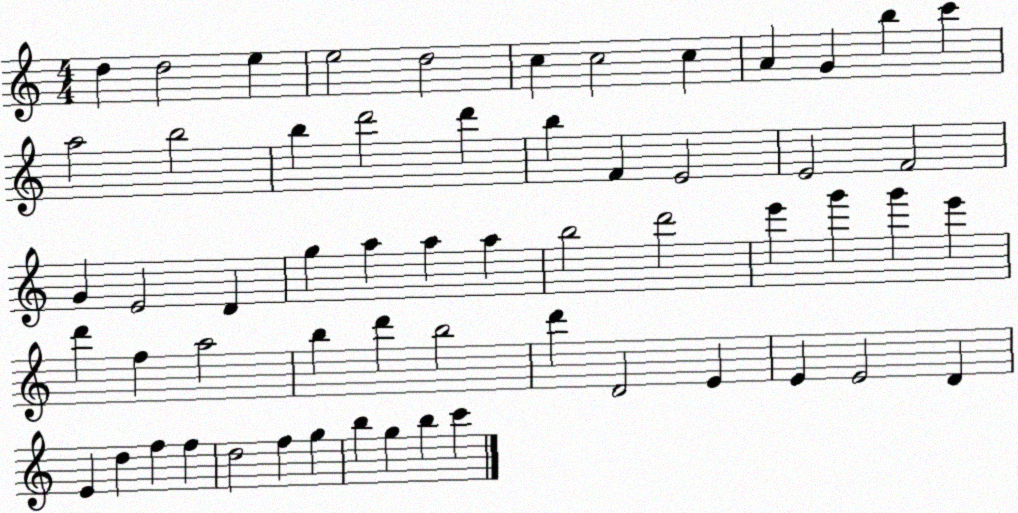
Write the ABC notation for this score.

X:1
T:
M:4/4
L:1/8
K:C
d2 d4 e2 | e4 d4 | c2 c4 c2 | A2 G2 b2 c'2 |
a4 b4 | b2 d'4 d'2 | b2 F2 E4 | E4 F4 |
G2 E4 D2 | g2 a2 a2 a2 | b4 d'4 | e'2 g'2 g'2 e'2 |
d'2 f2 a4 | b2 d'2 b4 | d'2 D4 E2 | E2 E4 D2 |
E2 d2 f2 f2 | d4 f2 g2 | b2 g2 b2 c'2 |]